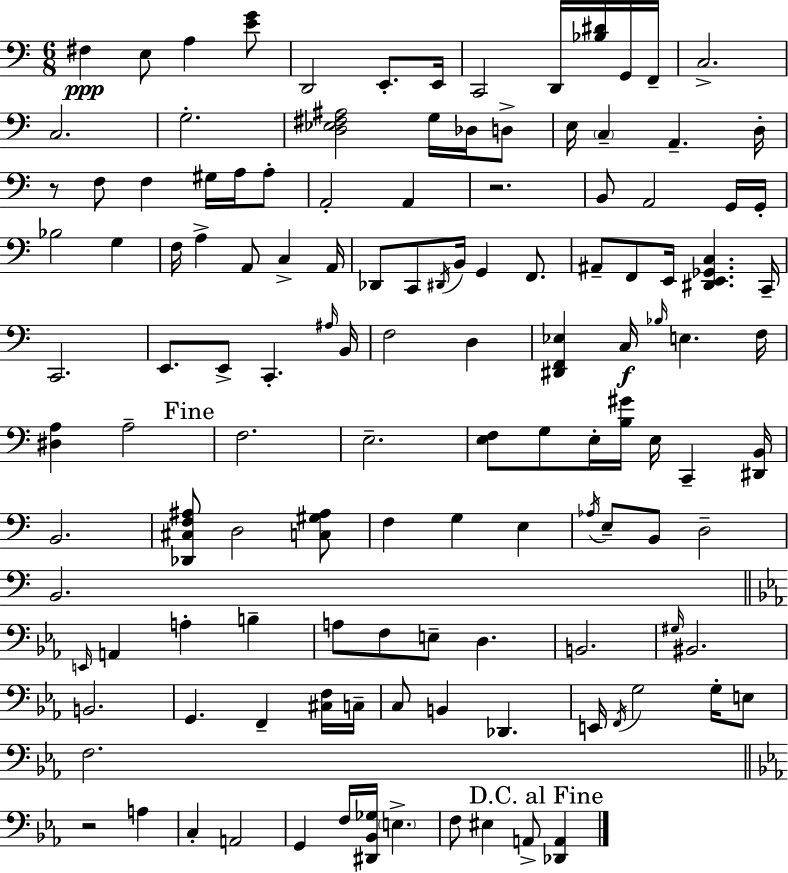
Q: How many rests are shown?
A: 3